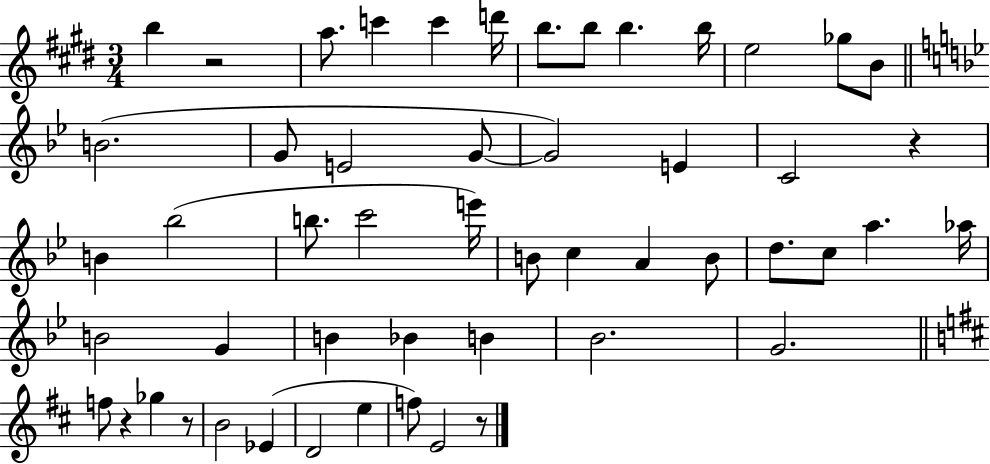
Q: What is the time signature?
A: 3/4